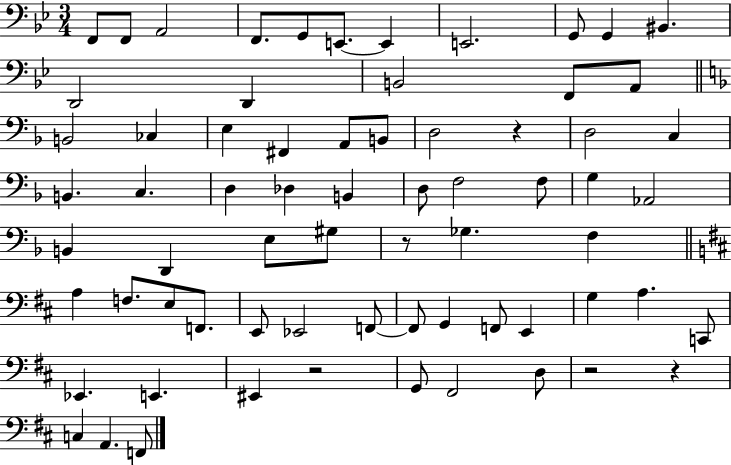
X:1
T:
M:3/4
L:1/8
K:Bb clef=bass
F,, F,, A,,4 | F,,3/2 G,, =E,,3/2- =E,,2 | =E,,6 | G,, G,,2 ^B,,3 |
D,,4 D,,2 | =B,,4 F,, A,, ||
K:F clef=bass
=B,,4 _C,2 | E,2 ^F,,2 A,, =B,, | D,4 z2 | D,4 C,2 |
=B,,3 C,3 | D,2 _D,2 =B,,2 | D, F,4 F, | G,2 _A,,4 |
=B,,2 D,,2 E, ^G, | z _G,3 F,2 ||
K:Bm clef=bass
A,2 =F,3/2 E, =F,,3/2 | E,, _E,,4 =F,,- | =F,, G,,2 =F,, E,,2 | G,2 A,3 =C,, |
_E,,3 =E,,3 | ^E,,2 z4 | G,, F,,4 D, | z4 z2 |
=C,2 A,,3 =F,, |]